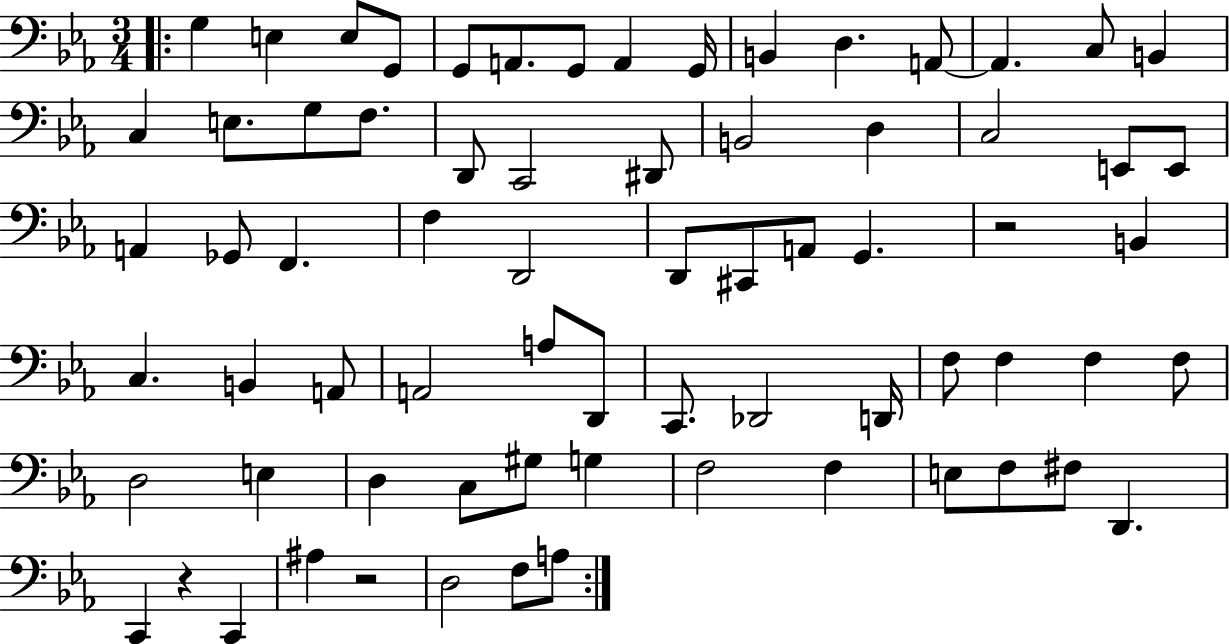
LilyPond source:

{
  \clef bass
  \numericTimeSignature
  \time 3/4
  \key ees \major
  \repeat volta 2 { \bar ".|:" g4 e4 e8 g,8 | g,8 a,8. g,8 a,4 g,16 | b,4 d4. a,8~ | a,4. c8 b,4 | \break c4 e8. g8 f8. | d,8 c,2 dis,8 | b,2 d4 | c2 e,8 e,8 | \break a,4 ges,8 f,4. | f4 d,2 | d,8 cis,8 a,8 g,4. | r2 b,4 | \break c4. b,4 a,8 | a,2 a8 d,8 | c,8. des,2 d,16 | f8 f4 f4 f8 | \break d2 e4 | d4 c8 gis8 g4 | f2 f4 | e8 f8 fis8 d,4. | \break c,4 r4 c,4 | ais4 r2 | d2 f8 a8 | }
}